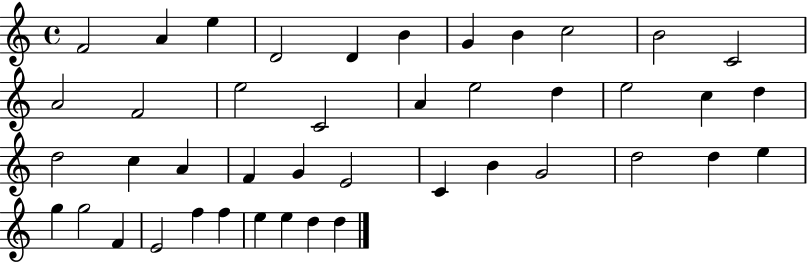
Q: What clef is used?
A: treble